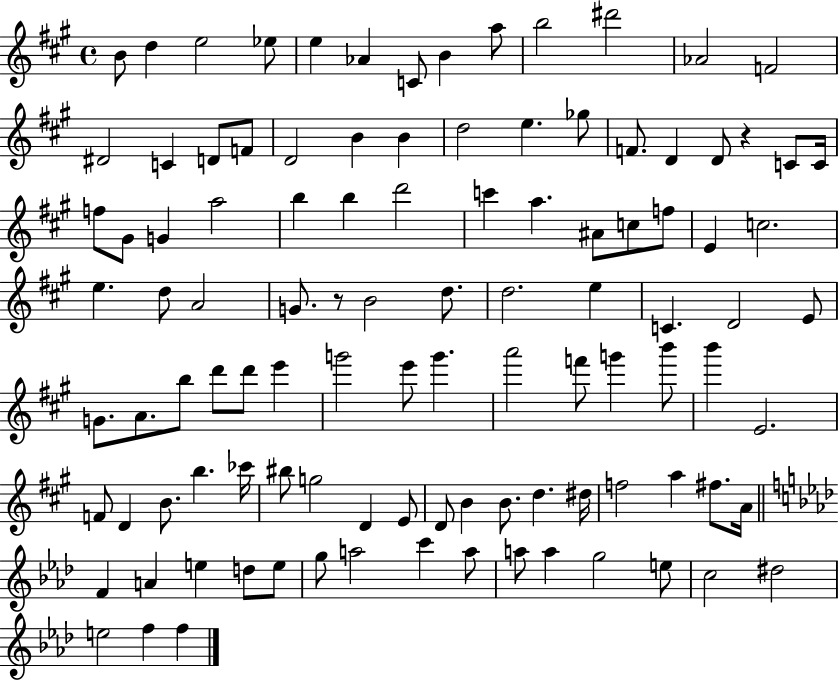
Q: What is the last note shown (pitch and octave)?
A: F5